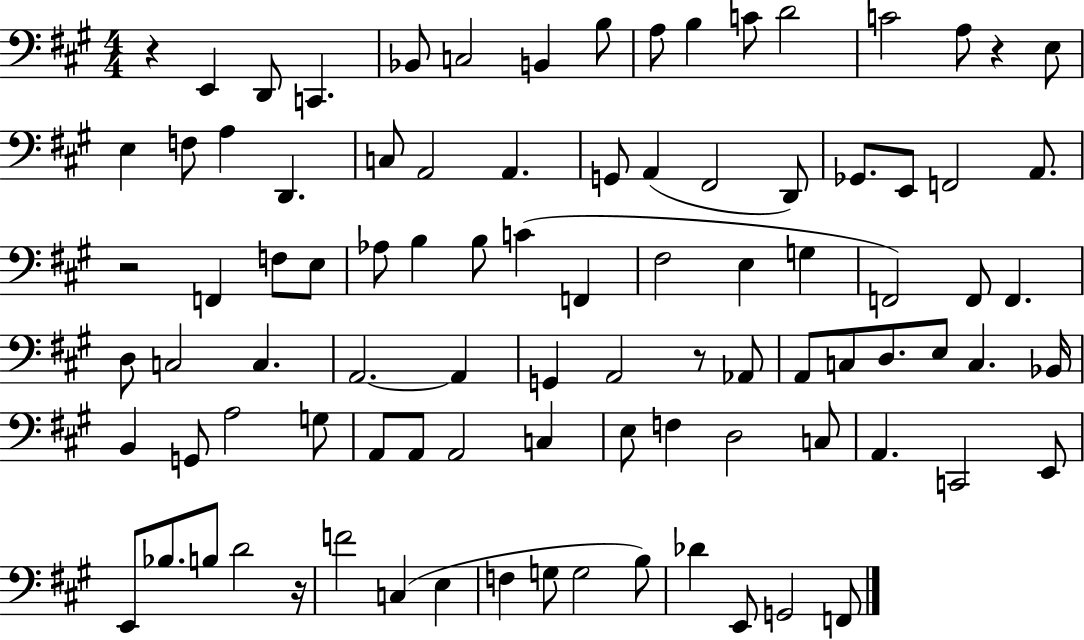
R/q E2/q D2/e C2/q. Bb2/e C3/h B2/q B3/e A3/e B3/q C4/e D4/h C4/h A3/e R/q E3/e E3/q F3/e A3/q D2/q. C3/e A2/h A2/q. G2/e A2/q F#2/h D2/e Gb2/e. E2/e F2/h A2/e. R/h F2/q F3/e E3/e Ab3/e B3/q B3/e C4/q F2/q F#3/h E3/q G3/q F2/h F2/e F2/q. D3/e C3/h C3/q. A2/h. A2/q G2/q A2/h R/e Ab2/e A2/e C3/e D3/e. E3/e C3/q. Bb2/s B2/q G2/e A3/h G3/e A2/e A2/e A2/h C3/q E3/e F3/q D3/h C3/e A2/q. C2/h E2/e E2/e Bb3/e. B3/e D4/h R/s F4/h C3/q E3/q F3/q G3/e G3/h B3/e Db4/q E2/e G2/h F2/e